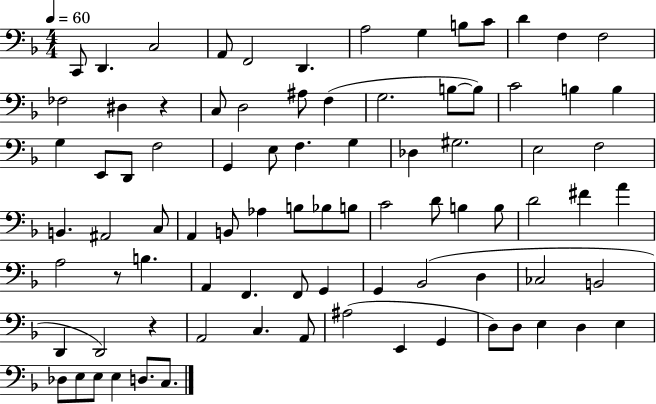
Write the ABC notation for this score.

X:1
T:
M:4/4
L:1/8
Q:1/4=60
K:F clef=bass
C,, D,,3 C,4 | A,, F,,4 D,,3 | A,4 G,2 =B, C | D2 F,2 F,4 |
_F,4 ^D,2 z2 | C, D,4 ^A, (F,2 | G,6 =B,- =B,) | C4 =B,2 =B,2 |
G,2 E,, D,, F,4 | G,,2 E, F,3 G,2 | _D,2 ^G,6 | E,4 F,4 |
=B,,3 ^A,,4 C, | A,,2 =B,, _A,2 =B, _B, =B, | C4 D =B,2 =B, | D4 ^F2 A2 |
A,4 z =B,3 | A,,2 F,,3 F,, G,,2 | G,,2 (B,,4 D,2 | _C,4 =B,,4 |
D,,2 D,,4) z2 | A,,4 C,3 A,, | (^A,4 E,,2 G,,2 | D,) D, E,2 D,2 E,2 |
_D, E, E, E,2 =D,3/2 C,3/2 |]